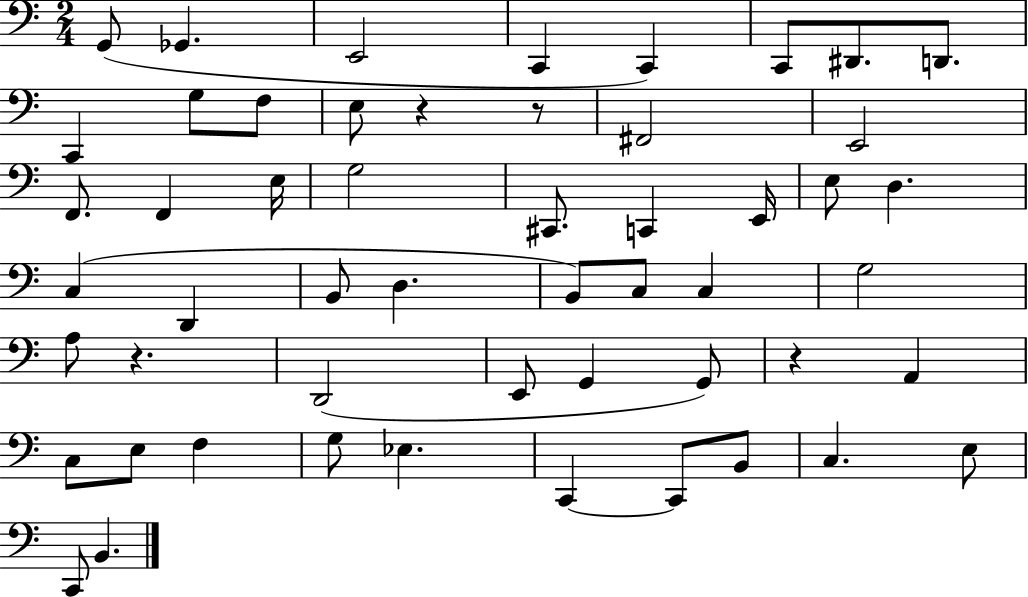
{
  \clef bass
  \numericTimeSignature
  \time 2/4
  \key c \major
  g,8( ges,4. | e,2 | c,4 c,4) | c,8 dis,8. d,8. | \break c,4 g8 f8 | e8 r4 r8 | fis,2 | e,2 | \break f,8. f,4 e16 | g2 | cis,8. c,4 e,16 | e8 d4. | \break c4( d,4 | b,8 d4. | b,8) c8 c4 | g2 | \break a8 r4. | d,2( | e,8 g,4 g,8) | r4 a,4 | \break c8 e8 f4 | g8 ees4. | c,4~ c,8 b,8 | c4. e8 | \break c,8 b,4. | \bar "|."
}